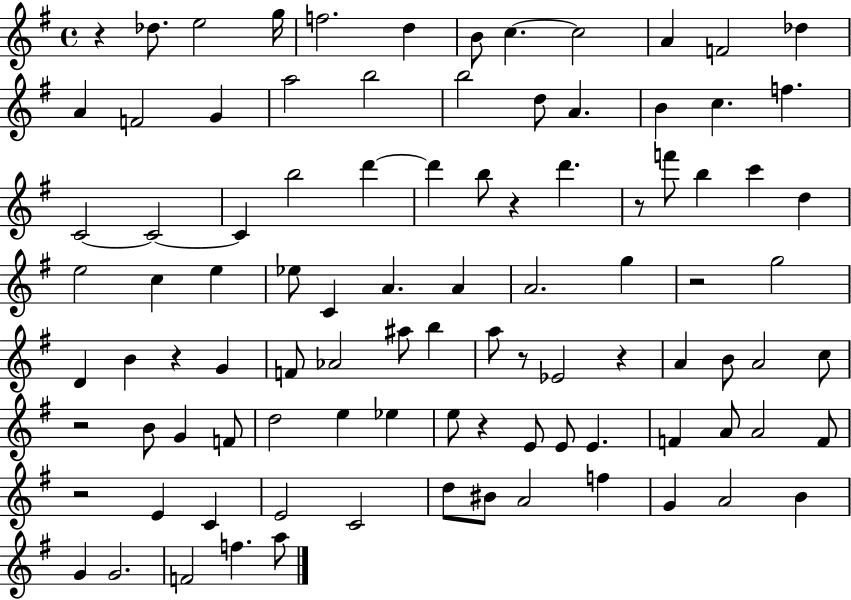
X:1
T:
M:C
L:1/8
K:G
z2 _d3/2 e4 g/2 | =f6 d2 | B c3- c4 | A2 =F4 _d2 |
A2 =F4 G2 | a4 b4 | b4 d A3 | B2 c3 =f3 |
C4- C4- | C2 b4 d'2- | d'2 b z2 d'3 | z =f' b2 c'2 d2 |
e4 c2 e2 | _e C2 A3 A2 | A6 g2 | z4 g4 |
D2 B2 z2 G2 | =F _A4 ^a b2 | a z _E4 z2 | A2 B A4 c |
z4 B G2 =F | d4 e2 _e2 | e z2 E E E3 | =F2 A A4 =F |
z4 E2 C2 | E4 C4 | d ^B A4 =f2 | G2 A4 B2 |
G2 G6 | =F4 =f3 a |]